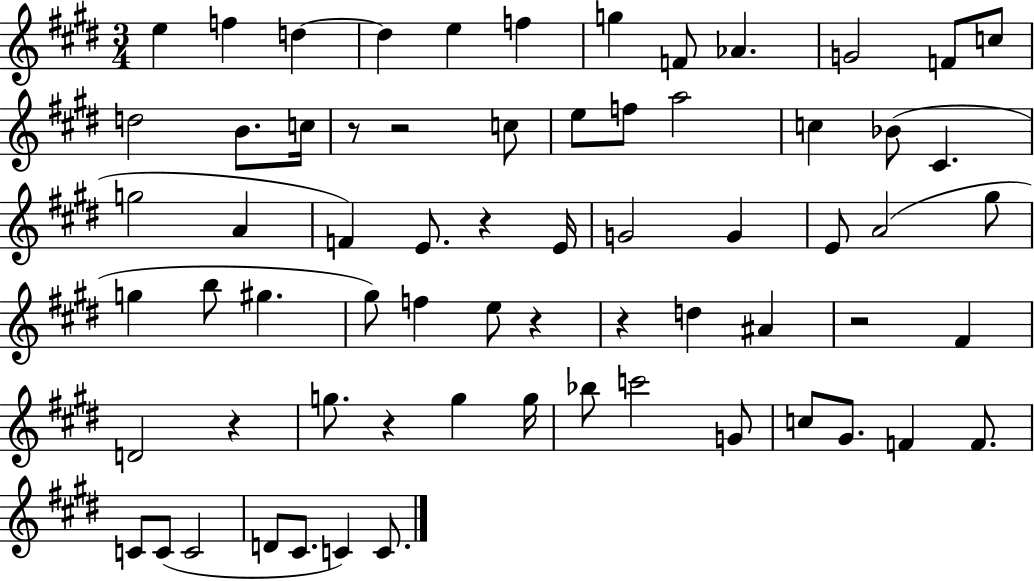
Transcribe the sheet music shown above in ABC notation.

X:1
T:
M:3/4
L:1/8
K:E
e2 =f2 =d2- | =d2 e2 =f2 | =g2 =F _A3 | =G4 =F =c |
=d4 B3/2 =c/2 | z z4 =c | e =f a4 | =c2 (_B ^C3 |
=g4 A2 | =F2) E3/2 z2 E/2 | =G4 =G2 | E (A4 g |
=g2 b ^g3 | g) =f2 e z2 | z2 =d2 ^A2 | z4 F2 |
=D4 z2 | =g3/2 z2 =g2 =g/2 | _b =c'4 =G | =c G3/2 =F2 =F3/2 |
=C (=C =C4 | =D C3/2 =C2) =C3/2 |]